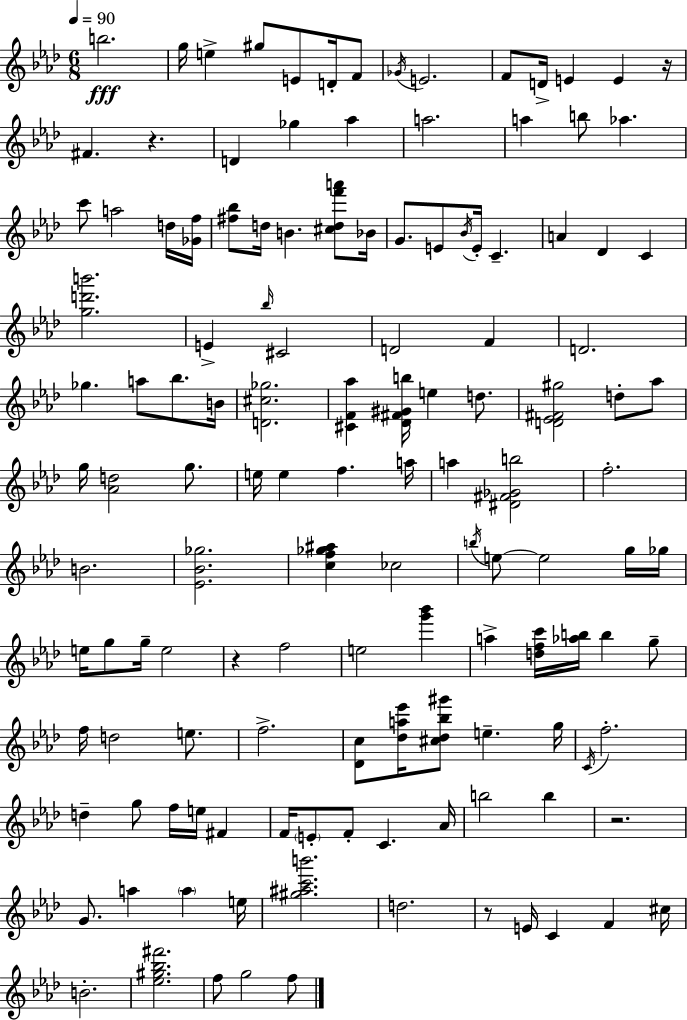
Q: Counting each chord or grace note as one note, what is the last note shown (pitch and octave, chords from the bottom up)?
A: F5